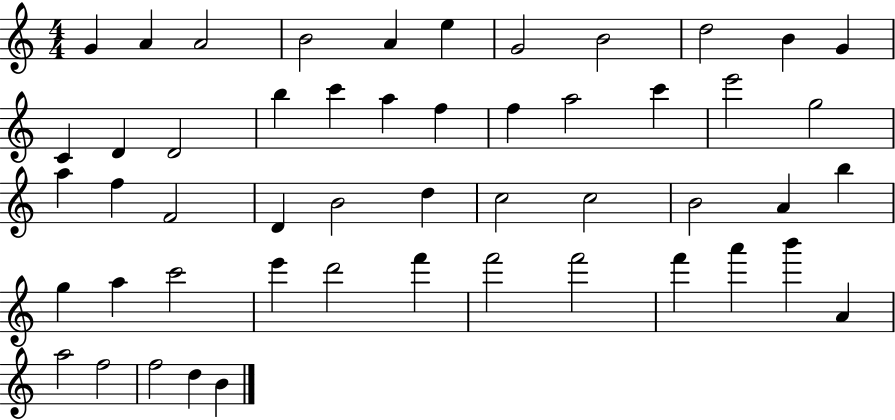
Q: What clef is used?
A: treble